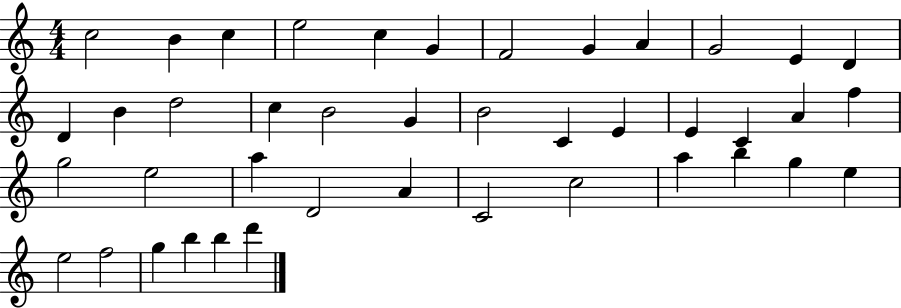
C5/h B4/q C5/q E5/h C5/q G4/q F4/h G4/q A4/q G4/h E4/q D4/q D4/q B4/q D5/h C5/q B4/h G4/q B4/h C4/q E4/q E4/q C4/q A4/q F5/q G5/h E5/h A5/q D4/h A4/q C4/h C5/h A5/q B5/q G5/q E5/q E5/h F5/h G5/q B5/q B5/q D6/q